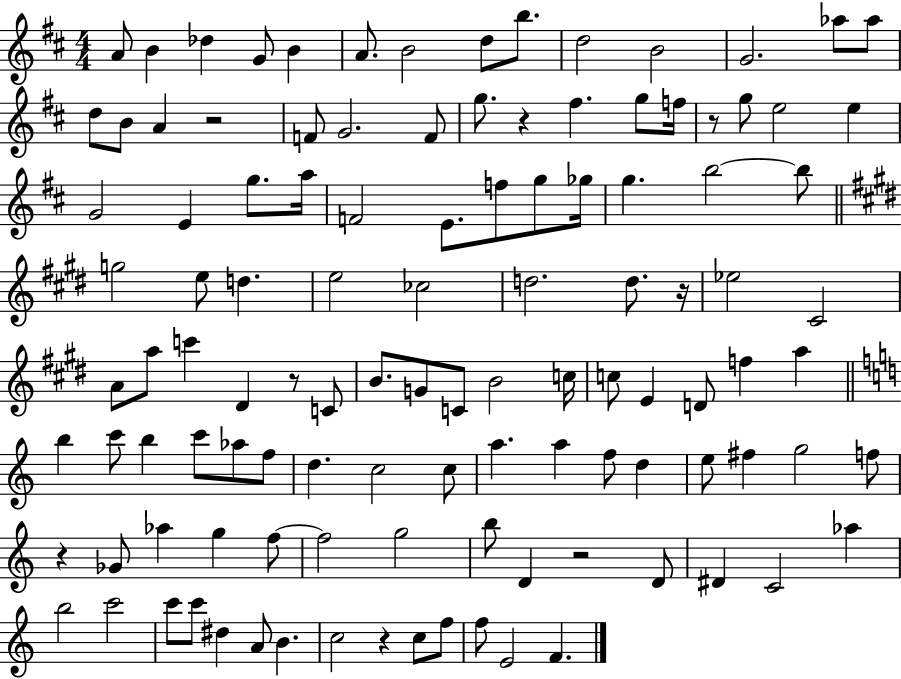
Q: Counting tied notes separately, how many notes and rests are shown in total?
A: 113